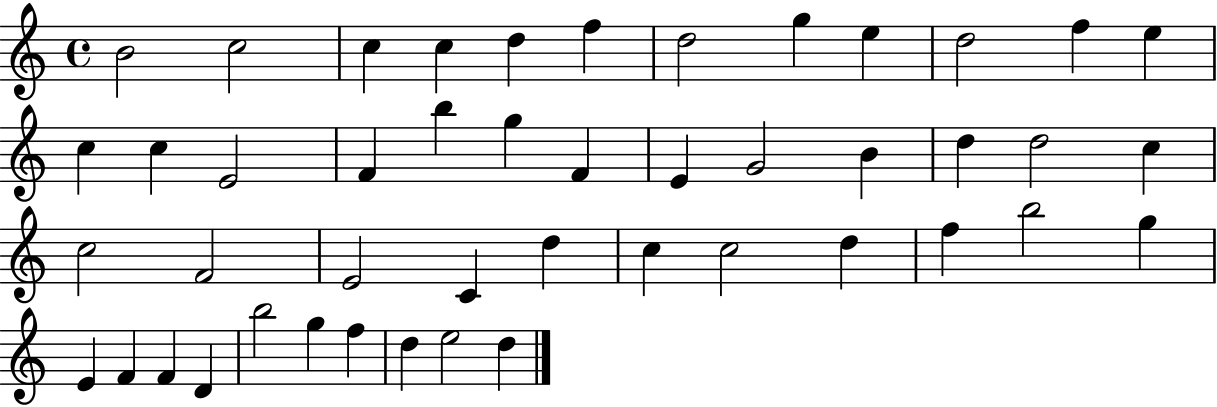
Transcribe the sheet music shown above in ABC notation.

X:1
T:
M:C
L:1/8
K:C
B4 c4 | c2 c2 d2 f2 | d4 g2 e2 | d4 f2 e2 |
c2 c2 E4 | F2 b2 g2 F2 | E2 G4 B2 | d2 d4 c2 |
c4 F4 | E4 C2 d2 | c2 c4 d2 | f2 b4 g2 |
E2 F2 F2 D2 | b4 g2 f2 | d2 e4 d2 |]